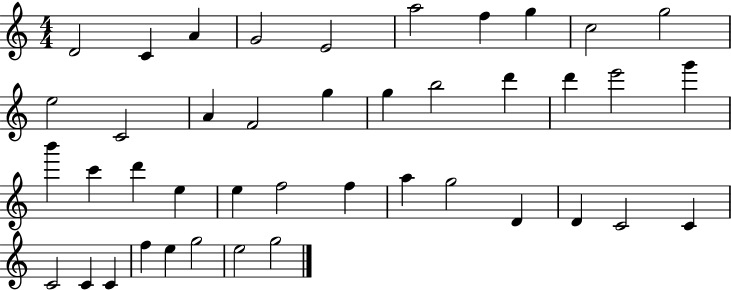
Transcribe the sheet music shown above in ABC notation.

X:1
T:
M:4/4
L:1/8
K:C
D4 C2 A2 | G4 E4 | a4 f2 g2 | c4 g4 |
e4 C4 | A2 F4 g2 | g2 b4 d'2 | d'2 e'4 g'2 |
b'2 c'2 d'2 e2 | e2 f4 f2 | a2 g4 D2 | D2 C4 C2 |
C4 C2 C2 | f2 e2 g4 | e4 g4 |]